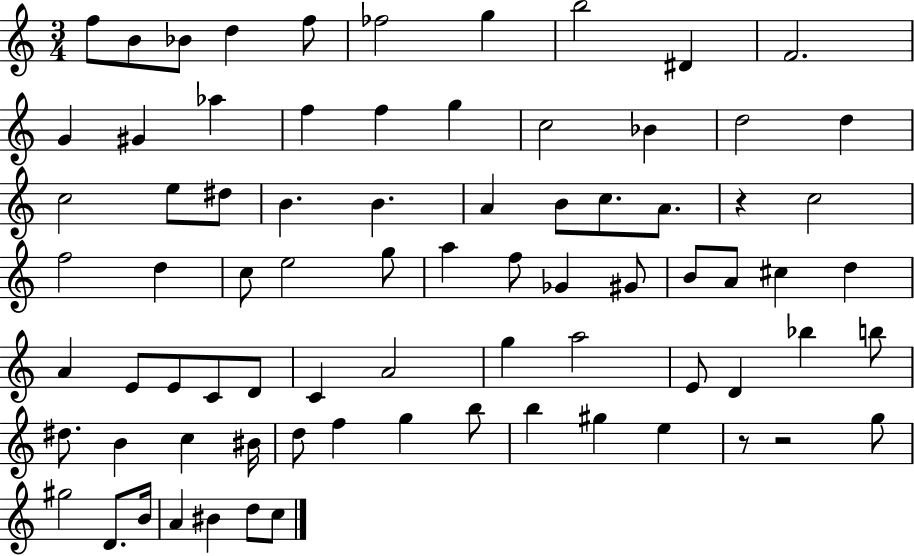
F5/e B4/e Bb4/e D5/q F5/e Fb5/h G5/q B5/h D#4/q F4/h. G4/q G#4/q Ab5/q F5/q F5/q G5/q C5/h Bb4/q D5/h D5/q C5/h E5/e D#5/e B4/q. B4/q. A4/q B4/e C5/e. A4/e. R/q C5/h F5/h D5/q C5/e E5/h G5/e A5/q F5/e Gb4/q G#4/e B4/e A4/e C#5/q D5/q A4/q E4/e E4/e C4/e D4/e C4/q A4/h G5/q A5/h E4/e D4/q Bb5/q B5/e D#5/e. B4/q C5/q B#4/s D5/e F5/q G5/q B5/e B5/q G#5/q E5/q R/e R/h G5/e G#5/h D4/e. B4/s A4/q B#4/q D5/e C5/e